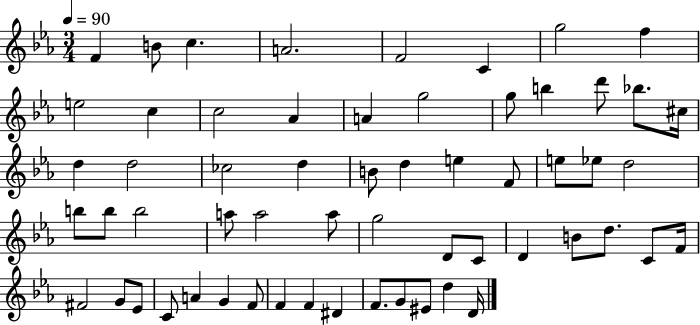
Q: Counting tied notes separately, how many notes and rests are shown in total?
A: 59